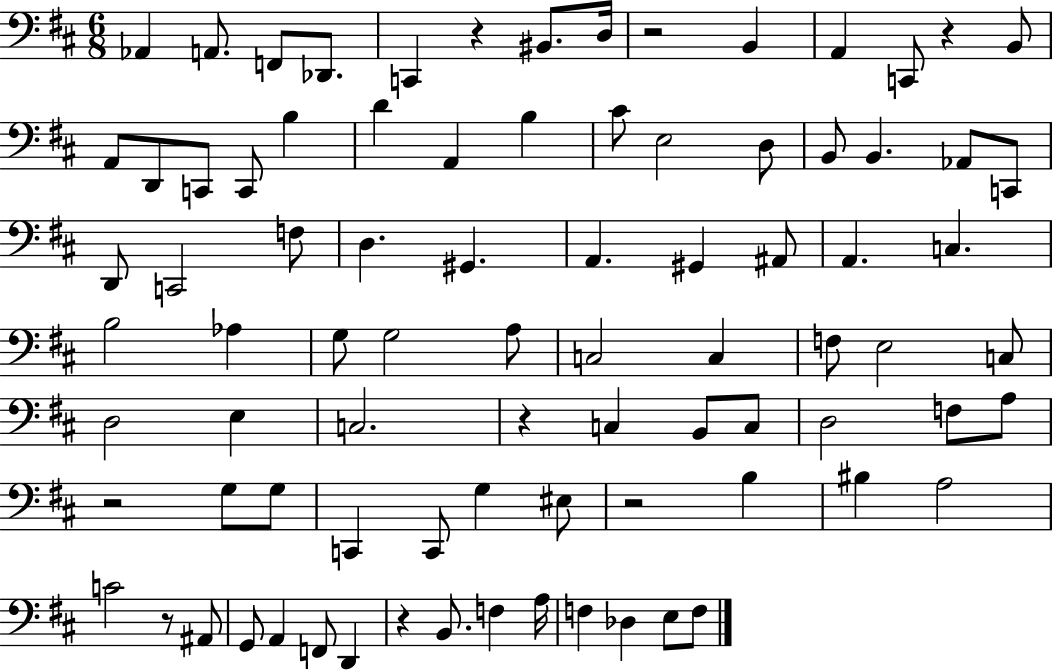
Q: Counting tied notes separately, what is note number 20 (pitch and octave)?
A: C#4